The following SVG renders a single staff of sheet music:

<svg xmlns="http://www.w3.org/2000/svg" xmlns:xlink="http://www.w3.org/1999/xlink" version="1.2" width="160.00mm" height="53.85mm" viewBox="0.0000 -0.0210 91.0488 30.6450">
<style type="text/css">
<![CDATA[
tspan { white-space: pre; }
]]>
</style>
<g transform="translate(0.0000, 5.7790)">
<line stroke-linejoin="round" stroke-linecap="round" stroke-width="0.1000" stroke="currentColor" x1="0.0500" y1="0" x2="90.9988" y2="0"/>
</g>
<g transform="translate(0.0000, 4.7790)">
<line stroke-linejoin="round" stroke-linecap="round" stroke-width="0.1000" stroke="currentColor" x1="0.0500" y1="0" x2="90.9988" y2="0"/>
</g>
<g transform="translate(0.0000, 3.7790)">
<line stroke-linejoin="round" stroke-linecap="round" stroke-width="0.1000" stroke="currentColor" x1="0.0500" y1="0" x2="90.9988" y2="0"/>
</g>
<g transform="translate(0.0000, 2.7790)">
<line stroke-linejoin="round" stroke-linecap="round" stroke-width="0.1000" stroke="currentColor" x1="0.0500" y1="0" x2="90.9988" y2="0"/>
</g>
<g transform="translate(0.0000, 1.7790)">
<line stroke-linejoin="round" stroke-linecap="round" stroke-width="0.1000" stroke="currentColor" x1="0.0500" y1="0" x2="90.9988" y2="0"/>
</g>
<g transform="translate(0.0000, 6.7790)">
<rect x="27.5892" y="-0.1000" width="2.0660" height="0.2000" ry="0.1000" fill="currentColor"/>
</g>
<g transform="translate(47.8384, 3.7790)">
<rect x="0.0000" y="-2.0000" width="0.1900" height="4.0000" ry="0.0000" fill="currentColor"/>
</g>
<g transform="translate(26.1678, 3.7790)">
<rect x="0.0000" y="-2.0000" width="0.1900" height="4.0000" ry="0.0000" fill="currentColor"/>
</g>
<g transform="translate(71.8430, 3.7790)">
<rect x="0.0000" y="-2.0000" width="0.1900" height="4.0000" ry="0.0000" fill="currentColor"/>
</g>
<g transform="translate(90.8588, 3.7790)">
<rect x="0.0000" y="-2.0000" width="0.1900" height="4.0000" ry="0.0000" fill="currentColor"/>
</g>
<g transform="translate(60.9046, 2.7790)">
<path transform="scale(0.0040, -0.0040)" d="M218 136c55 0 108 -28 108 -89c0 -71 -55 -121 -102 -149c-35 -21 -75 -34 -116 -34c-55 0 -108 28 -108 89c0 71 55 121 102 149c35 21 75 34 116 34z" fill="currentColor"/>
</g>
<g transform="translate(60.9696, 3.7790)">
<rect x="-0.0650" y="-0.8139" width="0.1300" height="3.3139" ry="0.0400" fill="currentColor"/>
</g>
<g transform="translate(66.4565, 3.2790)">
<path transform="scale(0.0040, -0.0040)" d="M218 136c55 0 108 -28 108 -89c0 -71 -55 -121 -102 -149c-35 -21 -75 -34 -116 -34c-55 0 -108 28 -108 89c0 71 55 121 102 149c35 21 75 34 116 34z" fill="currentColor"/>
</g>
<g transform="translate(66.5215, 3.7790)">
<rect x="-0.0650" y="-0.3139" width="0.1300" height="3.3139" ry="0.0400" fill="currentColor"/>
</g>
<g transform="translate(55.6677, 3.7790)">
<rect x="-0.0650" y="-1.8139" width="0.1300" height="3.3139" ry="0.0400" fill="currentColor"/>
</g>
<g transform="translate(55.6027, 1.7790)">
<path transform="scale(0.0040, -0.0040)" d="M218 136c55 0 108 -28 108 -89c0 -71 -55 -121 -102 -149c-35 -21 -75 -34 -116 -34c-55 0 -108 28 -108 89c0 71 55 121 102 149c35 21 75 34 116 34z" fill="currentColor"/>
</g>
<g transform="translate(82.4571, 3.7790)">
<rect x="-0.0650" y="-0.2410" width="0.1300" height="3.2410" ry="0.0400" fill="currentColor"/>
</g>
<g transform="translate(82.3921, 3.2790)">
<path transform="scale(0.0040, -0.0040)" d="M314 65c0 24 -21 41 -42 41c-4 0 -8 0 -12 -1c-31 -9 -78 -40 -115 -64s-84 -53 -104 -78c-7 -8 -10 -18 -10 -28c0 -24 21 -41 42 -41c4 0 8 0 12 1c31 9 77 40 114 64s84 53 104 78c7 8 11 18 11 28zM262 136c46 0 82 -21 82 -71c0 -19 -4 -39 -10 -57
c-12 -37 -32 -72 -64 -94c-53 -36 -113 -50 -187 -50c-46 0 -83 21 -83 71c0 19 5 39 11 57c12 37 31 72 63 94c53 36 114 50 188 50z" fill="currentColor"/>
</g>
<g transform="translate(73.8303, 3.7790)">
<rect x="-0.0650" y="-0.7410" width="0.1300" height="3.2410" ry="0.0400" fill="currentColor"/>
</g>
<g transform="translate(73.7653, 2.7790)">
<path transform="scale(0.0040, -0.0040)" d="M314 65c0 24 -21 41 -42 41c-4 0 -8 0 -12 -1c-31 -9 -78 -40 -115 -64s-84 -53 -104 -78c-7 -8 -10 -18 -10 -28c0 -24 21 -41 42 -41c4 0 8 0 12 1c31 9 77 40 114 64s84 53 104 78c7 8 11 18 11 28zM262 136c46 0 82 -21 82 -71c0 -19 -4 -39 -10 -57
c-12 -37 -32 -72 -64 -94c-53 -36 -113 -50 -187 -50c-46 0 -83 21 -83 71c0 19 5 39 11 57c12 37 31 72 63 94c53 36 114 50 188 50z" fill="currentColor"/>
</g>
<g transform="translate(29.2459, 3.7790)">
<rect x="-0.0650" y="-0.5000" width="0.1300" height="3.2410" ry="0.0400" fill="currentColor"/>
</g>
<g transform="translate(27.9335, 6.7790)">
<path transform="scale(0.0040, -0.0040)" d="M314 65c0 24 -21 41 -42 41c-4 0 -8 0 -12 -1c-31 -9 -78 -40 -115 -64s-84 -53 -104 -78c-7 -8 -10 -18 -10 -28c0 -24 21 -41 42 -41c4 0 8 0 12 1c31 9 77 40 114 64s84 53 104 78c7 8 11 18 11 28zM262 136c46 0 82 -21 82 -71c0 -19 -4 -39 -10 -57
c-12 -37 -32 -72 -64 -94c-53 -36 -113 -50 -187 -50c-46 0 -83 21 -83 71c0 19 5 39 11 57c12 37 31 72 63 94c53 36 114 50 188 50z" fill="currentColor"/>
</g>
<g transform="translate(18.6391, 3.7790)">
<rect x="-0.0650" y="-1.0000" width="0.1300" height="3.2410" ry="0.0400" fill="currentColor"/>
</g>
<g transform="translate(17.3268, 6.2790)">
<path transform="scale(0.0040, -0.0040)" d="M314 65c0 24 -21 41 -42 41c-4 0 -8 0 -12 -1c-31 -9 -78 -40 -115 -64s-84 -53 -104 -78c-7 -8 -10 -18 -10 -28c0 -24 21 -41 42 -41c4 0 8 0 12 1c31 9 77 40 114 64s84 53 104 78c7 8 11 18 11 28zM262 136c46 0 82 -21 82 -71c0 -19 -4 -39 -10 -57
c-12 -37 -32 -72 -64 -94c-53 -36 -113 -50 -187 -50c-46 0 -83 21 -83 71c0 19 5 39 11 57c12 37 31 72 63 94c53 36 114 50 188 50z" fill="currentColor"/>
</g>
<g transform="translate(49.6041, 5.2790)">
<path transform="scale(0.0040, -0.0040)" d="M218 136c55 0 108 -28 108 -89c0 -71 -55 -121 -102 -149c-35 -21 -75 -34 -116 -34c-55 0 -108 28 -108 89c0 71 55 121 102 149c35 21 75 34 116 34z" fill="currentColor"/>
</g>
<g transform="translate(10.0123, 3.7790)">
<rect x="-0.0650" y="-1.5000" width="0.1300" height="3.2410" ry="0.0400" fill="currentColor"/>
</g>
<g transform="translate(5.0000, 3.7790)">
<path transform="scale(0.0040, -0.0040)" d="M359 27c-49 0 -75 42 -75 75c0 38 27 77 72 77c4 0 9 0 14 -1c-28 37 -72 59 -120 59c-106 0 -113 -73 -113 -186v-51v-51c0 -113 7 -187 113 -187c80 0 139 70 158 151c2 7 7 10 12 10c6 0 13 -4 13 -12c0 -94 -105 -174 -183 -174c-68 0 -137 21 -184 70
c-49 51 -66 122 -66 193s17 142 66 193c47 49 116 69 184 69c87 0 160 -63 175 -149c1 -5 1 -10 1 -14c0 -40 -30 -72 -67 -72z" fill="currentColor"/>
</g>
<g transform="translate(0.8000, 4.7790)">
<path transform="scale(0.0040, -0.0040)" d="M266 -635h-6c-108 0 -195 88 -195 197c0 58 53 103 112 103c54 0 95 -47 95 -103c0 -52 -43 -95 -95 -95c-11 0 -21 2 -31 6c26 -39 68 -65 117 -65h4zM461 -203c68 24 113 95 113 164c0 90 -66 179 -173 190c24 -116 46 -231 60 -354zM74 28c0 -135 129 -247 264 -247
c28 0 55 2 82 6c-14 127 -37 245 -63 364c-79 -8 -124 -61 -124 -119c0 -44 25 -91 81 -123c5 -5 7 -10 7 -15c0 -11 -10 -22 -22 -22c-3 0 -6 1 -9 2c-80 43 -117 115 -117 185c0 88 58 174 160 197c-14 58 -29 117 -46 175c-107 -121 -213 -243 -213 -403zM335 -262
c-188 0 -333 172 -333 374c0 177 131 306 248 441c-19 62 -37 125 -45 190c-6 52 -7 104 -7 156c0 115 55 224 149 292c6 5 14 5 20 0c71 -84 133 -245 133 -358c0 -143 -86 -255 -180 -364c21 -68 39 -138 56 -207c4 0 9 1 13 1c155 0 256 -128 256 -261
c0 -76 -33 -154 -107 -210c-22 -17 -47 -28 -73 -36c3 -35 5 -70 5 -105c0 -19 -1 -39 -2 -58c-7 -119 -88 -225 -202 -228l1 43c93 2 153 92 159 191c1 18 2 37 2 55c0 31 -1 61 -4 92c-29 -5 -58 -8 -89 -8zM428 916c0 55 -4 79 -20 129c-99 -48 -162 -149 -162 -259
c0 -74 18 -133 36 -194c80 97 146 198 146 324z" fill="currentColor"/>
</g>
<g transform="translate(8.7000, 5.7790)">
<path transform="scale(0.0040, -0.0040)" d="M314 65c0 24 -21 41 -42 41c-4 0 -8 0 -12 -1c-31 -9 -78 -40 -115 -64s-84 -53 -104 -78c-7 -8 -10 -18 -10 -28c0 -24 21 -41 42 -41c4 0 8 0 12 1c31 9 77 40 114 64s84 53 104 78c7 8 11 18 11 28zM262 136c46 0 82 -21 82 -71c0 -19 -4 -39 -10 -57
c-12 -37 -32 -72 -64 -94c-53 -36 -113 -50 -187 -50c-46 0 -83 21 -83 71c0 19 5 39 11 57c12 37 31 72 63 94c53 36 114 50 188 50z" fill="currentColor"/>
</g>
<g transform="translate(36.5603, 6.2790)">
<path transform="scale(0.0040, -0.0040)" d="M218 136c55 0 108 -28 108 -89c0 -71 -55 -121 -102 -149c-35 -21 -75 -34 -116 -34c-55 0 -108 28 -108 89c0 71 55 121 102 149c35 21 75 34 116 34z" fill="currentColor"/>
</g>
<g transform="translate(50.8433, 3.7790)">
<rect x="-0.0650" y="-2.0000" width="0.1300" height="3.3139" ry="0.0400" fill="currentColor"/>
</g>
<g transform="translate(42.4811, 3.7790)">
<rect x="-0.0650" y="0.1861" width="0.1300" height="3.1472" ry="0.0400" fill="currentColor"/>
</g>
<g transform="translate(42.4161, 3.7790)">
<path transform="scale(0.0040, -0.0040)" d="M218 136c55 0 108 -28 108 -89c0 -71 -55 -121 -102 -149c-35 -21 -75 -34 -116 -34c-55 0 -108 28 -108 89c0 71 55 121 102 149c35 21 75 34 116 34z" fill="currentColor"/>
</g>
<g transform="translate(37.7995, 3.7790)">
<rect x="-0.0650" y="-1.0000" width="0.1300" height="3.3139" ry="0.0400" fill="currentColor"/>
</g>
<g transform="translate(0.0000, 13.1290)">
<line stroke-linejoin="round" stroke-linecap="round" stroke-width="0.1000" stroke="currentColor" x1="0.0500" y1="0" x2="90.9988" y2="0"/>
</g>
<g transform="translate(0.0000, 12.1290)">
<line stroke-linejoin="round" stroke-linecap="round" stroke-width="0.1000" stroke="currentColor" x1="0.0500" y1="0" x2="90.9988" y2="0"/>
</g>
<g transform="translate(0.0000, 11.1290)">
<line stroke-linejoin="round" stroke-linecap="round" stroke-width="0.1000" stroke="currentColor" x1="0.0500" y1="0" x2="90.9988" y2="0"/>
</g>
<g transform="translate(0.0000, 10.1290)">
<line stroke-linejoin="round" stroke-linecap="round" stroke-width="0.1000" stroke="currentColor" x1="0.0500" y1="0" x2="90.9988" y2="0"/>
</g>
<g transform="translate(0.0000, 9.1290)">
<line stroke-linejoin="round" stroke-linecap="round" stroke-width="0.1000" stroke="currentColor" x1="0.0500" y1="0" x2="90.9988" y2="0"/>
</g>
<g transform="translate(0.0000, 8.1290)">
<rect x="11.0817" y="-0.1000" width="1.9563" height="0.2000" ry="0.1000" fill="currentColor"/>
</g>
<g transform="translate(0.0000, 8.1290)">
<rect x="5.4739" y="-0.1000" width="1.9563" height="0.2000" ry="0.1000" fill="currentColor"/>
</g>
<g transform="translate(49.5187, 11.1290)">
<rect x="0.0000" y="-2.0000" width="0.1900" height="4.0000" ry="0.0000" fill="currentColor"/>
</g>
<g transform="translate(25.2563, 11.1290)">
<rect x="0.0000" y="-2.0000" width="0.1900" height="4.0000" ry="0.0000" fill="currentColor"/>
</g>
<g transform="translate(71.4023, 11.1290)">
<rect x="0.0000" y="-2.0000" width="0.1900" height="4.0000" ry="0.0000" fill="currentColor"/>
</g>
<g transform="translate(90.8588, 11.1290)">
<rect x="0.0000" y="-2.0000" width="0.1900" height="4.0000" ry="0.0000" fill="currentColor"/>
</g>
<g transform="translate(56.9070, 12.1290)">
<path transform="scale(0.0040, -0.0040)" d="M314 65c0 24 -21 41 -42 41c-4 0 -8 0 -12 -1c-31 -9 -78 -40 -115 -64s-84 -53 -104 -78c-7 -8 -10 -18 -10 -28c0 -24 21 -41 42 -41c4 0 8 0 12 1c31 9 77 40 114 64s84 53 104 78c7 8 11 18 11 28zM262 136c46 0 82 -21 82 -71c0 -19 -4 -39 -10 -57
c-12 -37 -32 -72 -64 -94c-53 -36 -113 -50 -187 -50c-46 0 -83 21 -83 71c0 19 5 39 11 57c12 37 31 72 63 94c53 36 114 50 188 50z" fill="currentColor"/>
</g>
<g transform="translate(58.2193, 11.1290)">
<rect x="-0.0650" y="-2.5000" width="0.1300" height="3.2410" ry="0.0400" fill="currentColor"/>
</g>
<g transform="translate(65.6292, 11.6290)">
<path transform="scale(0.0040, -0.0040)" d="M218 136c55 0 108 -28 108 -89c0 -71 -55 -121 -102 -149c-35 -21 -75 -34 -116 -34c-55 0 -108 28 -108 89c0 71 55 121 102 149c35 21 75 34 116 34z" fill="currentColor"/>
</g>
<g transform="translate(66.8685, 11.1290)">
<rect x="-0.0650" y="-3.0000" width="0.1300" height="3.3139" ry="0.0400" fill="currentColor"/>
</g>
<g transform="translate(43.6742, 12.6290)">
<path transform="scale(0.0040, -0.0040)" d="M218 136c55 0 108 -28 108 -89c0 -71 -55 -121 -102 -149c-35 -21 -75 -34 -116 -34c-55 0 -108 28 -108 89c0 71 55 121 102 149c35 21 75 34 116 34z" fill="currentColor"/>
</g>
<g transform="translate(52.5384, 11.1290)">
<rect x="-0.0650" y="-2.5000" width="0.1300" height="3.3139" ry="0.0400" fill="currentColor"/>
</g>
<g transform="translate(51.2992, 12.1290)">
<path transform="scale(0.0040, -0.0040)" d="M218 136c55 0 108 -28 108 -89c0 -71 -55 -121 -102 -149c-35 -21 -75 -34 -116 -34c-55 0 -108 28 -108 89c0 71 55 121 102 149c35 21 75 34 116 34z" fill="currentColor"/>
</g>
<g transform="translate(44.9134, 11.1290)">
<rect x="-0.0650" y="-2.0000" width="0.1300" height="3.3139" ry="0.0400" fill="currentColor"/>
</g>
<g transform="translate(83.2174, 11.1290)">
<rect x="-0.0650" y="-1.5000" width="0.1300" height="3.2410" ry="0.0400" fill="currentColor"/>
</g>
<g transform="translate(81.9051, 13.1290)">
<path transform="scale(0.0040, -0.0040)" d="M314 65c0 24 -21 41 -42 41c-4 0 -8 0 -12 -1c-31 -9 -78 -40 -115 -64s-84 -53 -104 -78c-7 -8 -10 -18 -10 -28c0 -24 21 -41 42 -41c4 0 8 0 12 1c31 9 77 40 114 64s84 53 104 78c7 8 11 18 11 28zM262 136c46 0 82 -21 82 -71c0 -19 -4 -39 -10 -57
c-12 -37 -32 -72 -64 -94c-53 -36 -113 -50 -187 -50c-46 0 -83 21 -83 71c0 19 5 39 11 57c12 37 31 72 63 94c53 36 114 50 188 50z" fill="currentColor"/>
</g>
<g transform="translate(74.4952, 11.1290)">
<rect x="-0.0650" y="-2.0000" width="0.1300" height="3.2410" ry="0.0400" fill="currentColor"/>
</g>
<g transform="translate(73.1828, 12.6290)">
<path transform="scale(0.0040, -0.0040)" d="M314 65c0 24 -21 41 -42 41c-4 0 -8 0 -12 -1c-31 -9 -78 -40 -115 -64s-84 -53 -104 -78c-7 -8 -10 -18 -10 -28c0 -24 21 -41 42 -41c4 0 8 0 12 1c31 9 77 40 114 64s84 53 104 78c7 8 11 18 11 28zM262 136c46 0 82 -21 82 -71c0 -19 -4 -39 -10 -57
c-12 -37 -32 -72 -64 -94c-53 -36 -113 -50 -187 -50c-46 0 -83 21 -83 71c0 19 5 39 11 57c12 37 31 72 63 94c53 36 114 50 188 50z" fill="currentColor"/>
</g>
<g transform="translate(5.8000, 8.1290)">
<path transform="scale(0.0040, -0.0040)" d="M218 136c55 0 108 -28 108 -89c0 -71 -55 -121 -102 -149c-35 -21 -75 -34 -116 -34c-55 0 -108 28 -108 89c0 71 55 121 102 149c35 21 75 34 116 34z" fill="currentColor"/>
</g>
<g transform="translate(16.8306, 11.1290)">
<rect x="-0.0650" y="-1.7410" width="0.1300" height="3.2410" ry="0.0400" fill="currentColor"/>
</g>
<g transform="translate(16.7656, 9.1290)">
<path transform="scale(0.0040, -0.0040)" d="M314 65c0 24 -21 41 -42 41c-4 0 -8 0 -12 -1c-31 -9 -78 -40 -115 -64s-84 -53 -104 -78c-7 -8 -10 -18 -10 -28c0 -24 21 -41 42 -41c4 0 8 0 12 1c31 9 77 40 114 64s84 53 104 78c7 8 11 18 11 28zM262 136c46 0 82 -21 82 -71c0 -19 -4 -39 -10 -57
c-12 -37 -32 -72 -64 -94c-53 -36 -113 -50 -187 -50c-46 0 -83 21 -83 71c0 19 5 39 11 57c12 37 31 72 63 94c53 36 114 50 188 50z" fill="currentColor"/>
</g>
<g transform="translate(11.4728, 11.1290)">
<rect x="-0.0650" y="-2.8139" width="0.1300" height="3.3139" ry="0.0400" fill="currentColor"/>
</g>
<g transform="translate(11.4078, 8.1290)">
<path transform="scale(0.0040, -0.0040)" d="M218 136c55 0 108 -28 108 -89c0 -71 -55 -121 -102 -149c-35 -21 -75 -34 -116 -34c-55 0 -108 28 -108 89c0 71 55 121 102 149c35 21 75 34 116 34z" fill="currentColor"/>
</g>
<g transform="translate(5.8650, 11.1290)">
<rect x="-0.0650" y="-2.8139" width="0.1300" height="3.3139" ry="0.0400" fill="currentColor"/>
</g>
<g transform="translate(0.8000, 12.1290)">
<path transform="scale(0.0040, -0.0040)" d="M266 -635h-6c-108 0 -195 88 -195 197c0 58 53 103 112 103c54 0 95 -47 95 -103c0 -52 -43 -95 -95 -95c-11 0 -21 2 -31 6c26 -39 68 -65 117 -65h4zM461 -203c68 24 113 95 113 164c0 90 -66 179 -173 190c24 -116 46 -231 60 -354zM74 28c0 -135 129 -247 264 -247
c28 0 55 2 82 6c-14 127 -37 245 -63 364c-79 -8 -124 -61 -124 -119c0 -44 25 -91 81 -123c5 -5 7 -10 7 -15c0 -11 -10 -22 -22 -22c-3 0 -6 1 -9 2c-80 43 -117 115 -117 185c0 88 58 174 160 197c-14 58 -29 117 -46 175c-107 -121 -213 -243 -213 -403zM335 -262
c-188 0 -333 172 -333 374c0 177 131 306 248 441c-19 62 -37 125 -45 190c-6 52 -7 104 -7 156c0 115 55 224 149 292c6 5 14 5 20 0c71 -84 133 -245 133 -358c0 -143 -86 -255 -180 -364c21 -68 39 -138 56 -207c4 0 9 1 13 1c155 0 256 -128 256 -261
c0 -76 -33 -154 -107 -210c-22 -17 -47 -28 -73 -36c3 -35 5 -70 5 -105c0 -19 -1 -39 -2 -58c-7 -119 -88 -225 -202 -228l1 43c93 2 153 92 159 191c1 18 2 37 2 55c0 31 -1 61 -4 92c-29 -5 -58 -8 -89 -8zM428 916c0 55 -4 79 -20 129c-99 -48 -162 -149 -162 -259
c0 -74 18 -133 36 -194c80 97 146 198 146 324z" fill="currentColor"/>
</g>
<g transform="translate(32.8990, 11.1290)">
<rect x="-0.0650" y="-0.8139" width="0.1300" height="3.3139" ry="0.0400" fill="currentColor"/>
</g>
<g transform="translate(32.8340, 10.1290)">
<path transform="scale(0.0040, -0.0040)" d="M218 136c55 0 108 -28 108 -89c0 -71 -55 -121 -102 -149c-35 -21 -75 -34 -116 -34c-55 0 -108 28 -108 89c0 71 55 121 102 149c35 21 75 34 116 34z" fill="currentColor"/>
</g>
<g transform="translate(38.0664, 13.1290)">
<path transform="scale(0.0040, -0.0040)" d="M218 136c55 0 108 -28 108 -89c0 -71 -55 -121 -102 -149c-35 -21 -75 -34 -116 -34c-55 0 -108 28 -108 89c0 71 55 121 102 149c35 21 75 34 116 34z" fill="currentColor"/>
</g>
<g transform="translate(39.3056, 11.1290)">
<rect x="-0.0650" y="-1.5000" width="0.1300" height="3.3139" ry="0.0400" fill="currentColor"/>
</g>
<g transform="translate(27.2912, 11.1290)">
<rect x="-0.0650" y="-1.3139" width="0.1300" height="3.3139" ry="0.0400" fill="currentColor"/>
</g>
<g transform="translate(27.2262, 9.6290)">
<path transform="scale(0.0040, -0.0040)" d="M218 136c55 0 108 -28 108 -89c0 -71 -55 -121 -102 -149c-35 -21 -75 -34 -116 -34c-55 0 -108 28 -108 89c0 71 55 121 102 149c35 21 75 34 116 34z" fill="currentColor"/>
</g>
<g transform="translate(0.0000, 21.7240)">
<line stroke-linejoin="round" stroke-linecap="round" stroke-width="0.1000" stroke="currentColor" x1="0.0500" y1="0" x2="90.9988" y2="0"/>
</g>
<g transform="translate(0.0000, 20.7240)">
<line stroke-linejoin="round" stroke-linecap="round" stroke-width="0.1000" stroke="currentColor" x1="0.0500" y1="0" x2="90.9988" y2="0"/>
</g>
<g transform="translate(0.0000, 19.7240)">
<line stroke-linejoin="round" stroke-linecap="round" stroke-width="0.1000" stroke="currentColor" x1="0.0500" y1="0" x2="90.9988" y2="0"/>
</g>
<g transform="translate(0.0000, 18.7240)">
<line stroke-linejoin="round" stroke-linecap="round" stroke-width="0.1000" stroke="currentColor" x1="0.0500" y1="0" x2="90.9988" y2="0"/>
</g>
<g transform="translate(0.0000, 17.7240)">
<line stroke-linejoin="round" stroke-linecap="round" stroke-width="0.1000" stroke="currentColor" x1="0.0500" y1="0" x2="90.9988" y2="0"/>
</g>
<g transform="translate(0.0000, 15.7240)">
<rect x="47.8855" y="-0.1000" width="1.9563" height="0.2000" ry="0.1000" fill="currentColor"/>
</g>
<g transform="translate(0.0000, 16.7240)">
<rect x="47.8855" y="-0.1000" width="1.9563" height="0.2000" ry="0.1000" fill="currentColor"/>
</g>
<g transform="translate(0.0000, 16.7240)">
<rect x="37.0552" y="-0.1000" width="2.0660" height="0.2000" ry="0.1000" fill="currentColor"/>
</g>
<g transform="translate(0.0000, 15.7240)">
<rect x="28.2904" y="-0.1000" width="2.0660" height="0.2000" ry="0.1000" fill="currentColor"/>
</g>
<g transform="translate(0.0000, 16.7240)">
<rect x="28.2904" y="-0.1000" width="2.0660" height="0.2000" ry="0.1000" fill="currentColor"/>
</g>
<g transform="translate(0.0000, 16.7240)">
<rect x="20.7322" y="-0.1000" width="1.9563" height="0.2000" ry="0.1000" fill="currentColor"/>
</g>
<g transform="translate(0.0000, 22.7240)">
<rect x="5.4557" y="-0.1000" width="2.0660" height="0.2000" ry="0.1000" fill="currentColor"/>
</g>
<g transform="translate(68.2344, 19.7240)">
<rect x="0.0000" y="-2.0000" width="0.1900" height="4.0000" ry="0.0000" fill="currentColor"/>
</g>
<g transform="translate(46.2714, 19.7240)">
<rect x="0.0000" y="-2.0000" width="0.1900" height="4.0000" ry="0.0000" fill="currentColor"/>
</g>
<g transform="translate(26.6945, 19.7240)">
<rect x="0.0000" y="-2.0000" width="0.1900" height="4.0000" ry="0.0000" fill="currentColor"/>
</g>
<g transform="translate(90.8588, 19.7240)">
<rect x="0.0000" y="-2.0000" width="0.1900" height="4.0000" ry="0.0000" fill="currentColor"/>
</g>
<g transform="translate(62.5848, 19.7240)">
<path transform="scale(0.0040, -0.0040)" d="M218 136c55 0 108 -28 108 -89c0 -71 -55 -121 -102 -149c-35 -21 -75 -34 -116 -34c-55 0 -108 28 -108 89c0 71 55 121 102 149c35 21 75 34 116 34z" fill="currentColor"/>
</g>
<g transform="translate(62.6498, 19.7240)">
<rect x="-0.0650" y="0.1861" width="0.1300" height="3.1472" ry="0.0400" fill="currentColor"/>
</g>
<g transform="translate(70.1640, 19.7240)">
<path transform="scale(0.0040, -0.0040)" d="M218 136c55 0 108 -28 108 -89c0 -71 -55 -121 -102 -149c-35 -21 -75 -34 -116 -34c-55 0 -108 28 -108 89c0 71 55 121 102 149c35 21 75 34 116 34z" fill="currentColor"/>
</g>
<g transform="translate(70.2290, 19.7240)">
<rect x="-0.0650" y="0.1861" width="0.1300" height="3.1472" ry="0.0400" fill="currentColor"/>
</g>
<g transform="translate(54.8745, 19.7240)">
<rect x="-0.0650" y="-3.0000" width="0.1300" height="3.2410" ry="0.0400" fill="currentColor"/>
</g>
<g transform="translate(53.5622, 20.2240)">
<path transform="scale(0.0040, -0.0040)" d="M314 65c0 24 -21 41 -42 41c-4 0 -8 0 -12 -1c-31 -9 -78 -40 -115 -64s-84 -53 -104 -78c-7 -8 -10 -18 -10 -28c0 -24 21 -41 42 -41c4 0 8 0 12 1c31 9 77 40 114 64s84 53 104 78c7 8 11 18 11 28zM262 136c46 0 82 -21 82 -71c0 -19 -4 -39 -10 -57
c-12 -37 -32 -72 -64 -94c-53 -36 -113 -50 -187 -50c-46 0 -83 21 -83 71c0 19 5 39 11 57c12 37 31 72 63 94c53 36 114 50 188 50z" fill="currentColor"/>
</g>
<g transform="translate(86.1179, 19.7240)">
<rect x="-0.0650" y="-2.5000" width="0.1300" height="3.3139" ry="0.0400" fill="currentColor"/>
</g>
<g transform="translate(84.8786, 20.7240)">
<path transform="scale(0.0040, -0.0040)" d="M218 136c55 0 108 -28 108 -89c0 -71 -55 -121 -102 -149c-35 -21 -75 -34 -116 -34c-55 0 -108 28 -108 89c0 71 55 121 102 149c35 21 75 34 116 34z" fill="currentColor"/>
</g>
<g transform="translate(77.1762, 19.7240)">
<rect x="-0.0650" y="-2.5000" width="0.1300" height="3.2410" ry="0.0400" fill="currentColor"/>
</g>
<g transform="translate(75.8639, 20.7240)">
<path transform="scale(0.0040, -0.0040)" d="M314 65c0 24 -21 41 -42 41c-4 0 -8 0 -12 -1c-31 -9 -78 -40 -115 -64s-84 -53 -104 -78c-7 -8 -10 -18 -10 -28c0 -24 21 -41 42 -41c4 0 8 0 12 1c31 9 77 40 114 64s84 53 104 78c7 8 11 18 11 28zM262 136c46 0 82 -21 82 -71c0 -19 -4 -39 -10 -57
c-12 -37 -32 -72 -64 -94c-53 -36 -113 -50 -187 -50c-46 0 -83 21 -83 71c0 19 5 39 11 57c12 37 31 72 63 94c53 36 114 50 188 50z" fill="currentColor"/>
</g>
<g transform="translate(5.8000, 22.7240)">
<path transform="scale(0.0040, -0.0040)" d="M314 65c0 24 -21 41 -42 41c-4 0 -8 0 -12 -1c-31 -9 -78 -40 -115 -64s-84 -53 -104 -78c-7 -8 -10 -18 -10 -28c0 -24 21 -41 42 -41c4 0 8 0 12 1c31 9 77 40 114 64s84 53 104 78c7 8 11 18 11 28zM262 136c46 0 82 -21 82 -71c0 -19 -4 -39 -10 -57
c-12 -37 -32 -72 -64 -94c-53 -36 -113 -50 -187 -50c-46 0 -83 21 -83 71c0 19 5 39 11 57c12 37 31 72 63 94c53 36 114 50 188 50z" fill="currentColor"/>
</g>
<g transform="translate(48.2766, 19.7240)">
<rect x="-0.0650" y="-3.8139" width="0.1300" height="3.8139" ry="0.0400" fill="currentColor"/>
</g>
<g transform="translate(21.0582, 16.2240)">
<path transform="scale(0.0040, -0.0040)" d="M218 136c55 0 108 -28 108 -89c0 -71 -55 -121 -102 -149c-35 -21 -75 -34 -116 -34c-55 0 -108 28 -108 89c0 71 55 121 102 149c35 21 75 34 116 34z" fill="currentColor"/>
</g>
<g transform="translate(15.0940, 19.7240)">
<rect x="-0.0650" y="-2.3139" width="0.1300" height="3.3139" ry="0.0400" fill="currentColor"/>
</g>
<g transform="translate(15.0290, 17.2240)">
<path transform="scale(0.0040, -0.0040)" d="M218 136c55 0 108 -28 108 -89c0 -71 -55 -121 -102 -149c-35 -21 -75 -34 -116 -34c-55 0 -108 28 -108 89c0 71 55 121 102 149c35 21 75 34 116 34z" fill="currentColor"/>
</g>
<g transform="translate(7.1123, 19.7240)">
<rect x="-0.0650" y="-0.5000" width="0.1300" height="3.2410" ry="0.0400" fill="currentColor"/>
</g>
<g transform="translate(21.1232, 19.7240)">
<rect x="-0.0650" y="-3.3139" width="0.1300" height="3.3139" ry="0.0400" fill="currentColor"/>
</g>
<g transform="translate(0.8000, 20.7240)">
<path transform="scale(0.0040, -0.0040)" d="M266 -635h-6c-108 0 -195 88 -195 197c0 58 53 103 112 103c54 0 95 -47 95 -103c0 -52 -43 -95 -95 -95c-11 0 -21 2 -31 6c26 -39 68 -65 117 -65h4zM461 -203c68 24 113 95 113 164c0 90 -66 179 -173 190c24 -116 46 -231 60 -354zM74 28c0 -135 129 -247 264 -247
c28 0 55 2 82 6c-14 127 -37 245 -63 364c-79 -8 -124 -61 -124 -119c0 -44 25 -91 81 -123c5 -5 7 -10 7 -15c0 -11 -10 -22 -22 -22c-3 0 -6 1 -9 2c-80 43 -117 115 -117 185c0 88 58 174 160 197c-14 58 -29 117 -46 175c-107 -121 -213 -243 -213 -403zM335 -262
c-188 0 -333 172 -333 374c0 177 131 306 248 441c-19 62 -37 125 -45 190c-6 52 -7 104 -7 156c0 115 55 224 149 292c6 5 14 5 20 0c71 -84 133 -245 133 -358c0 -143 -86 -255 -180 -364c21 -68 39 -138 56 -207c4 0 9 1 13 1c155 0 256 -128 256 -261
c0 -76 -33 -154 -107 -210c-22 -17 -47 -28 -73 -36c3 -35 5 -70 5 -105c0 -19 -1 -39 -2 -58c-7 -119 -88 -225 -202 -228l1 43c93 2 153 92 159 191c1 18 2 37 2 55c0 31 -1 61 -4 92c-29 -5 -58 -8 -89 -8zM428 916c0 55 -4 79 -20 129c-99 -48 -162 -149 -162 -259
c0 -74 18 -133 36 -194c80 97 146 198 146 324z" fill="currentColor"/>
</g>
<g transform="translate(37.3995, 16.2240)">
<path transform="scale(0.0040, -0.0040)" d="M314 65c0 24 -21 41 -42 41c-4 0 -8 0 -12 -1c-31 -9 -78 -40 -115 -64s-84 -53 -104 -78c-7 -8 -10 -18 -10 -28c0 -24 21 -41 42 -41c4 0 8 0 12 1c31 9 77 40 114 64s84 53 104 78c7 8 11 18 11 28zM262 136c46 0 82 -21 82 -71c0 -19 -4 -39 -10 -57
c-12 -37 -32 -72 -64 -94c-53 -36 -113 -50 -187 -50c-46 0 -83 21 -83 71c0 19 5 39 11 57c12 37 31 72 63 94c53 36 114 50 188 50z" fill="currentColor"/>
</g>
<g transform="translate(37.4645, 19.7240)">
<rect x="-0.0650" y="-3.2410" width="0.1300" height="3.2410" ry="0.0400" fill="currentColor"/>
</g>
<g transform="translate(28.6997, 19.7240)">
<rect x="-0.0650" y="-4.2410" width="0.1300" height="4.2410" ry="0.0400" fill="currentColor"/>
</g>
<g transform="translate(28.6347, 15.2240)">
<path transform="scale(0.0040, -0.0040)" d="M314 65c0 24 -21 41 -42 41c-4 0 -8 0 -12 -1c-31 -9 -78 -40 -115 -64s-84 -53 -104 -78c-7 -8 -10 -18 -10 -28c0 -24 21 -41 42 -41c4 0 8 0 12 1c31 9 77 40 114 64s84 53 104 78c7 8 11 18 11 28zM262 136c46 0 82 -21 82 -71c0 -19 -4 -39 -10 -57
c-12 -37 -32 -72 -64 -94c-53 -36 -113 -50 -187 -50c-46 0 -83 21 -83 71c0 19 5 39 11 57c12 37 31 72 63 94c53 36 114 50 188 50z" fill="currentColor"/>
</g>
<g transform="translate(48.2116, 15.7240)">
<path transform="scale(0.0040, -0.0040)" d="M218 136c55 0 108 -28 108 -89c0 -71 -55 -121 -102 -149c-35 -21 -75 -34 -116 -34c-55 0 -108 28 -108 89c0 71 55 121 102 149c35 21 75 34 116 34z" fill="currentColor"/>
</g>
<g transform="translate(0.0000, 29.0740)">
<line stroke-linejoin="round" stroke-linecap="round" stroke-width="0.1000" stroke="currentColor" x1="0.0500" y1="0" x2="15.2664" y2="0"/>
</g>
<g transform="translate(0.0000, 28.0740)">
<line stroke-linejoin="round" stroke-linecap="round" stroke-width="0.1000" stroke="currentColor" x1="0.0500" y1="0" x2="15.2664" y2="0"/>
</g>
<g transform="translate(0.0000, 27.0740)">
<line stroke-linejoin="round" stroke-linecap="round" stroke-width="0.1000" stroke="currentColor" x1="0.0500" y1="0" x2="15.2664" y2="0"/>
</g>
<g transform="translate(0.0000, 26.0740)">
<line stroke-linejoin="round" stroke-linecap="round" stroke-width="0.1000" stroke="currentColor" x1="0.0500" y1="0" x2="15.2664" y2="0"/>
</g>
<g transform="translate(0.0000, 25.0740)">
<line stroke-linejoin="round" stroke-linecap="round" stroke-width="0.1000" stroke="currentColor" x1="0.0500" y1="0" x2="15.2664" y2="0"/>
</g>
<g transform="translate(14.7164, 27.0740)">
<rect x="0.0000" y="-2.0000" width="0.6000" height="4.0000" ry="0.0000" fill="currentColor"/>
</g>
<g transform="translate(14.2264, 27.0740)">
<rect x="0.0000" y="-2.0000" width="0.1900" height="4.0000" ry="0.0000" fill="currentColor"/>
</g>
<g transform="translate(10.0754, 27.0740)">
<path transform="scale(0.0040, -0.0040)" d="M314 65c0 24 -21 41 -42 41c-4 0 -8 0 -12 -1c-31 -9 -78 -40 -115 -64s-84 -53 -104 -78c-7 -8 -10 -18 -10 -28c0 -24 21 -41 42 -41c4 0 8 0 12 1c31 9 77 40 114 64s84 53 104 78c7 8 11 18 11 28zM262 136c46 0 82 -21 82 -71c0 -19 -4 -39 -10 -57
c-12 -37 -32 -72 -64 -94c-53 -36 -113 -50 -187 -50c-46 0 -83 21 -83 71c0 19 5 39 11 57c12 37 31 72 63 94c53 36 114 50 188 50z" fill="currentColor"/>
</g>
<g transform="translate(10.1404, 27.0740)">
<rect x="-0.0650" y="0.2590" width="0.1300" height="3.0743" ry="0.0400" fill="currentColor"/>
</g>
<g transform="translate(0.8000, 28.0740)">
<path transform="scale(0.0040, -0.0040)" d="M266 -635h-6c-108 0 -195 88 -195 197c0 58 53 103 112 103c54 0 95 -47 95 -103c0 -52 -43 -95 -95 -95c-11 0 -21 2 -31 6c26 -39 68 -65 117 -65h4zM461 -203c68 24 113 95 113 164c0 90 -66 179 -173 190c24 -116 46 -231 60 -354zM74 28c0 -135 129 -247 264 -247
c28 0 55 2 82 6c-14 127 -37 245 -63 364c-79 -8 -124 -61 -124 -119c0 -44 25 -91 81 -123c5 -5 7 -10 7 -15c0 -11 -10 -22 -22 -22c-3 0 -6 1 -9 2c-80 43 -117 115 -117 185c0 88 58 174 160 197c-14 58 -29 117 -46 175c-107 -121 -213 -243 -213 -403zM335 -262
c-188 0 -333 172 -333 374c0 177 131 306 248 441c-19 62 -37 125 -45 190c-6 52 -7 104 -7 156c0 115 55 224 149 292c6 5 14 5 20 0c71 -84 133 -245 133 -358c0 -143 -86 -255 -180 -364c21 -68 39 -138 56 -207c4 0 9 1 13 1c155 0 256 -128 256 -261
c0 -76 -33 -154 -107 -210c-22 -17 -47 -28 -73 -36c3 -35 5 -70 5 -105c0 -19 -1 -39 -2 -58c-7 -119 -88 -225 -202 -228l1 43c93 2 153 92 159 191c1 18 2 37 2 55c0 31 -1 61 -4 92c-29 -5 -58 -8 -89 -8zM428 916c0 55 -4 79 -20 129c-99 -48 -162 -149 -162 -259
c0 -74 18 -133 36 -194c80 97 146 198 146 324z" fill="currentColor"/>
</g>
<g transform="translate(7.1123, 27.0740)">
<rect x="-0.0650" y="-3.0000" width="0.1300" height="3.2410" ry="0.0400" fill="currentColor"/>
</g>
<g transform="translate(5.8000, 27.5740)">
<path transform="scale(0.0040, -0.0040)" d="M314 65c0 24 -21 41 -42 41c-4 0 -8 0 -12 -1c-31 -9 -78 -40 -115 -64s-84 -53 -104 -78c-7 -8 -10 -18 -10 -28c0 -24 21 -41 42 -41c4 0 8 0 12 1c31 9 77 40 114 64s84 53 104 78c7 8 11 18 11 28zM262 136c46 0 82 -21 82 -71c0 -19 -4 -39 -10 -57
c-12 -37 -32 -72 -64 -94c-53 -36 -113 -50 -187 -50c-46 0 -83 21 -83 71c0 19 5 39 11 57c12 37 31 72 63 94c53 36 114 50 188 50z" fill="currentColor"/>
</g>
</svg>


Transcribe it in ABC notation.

X:1
T:
M:C
L:1/8
K:C
E4 D4 | C4 D2 B2 | F2 f2 d2 c2 | d4 c4 |
a2 a2 f4 | e2 d2 E2 F2 | G2 G4 A2 | F4 E4 |
C4 g2 b2 | d'4 b4 | c'2 A4 B2 | B2 G4 G2 |
A4 B4 |]